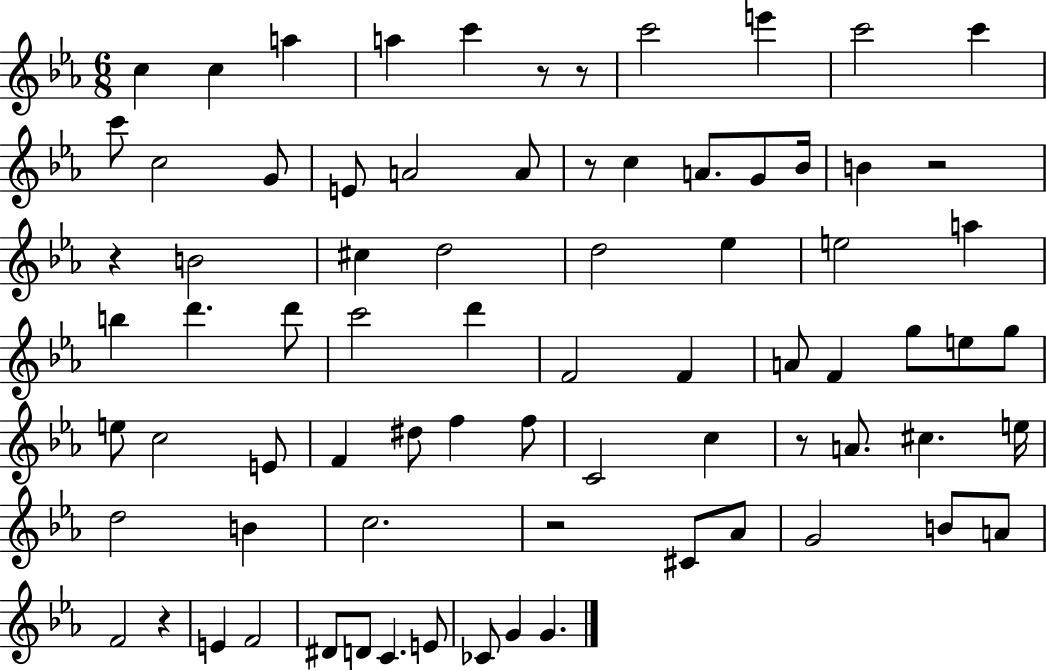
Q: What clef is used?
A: treble